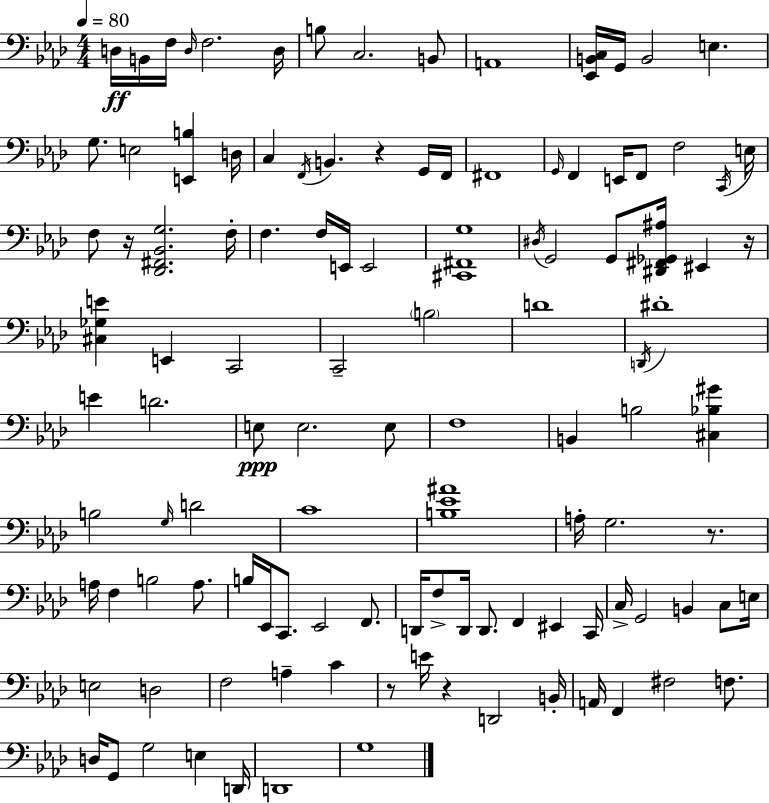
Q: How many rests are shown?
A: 6